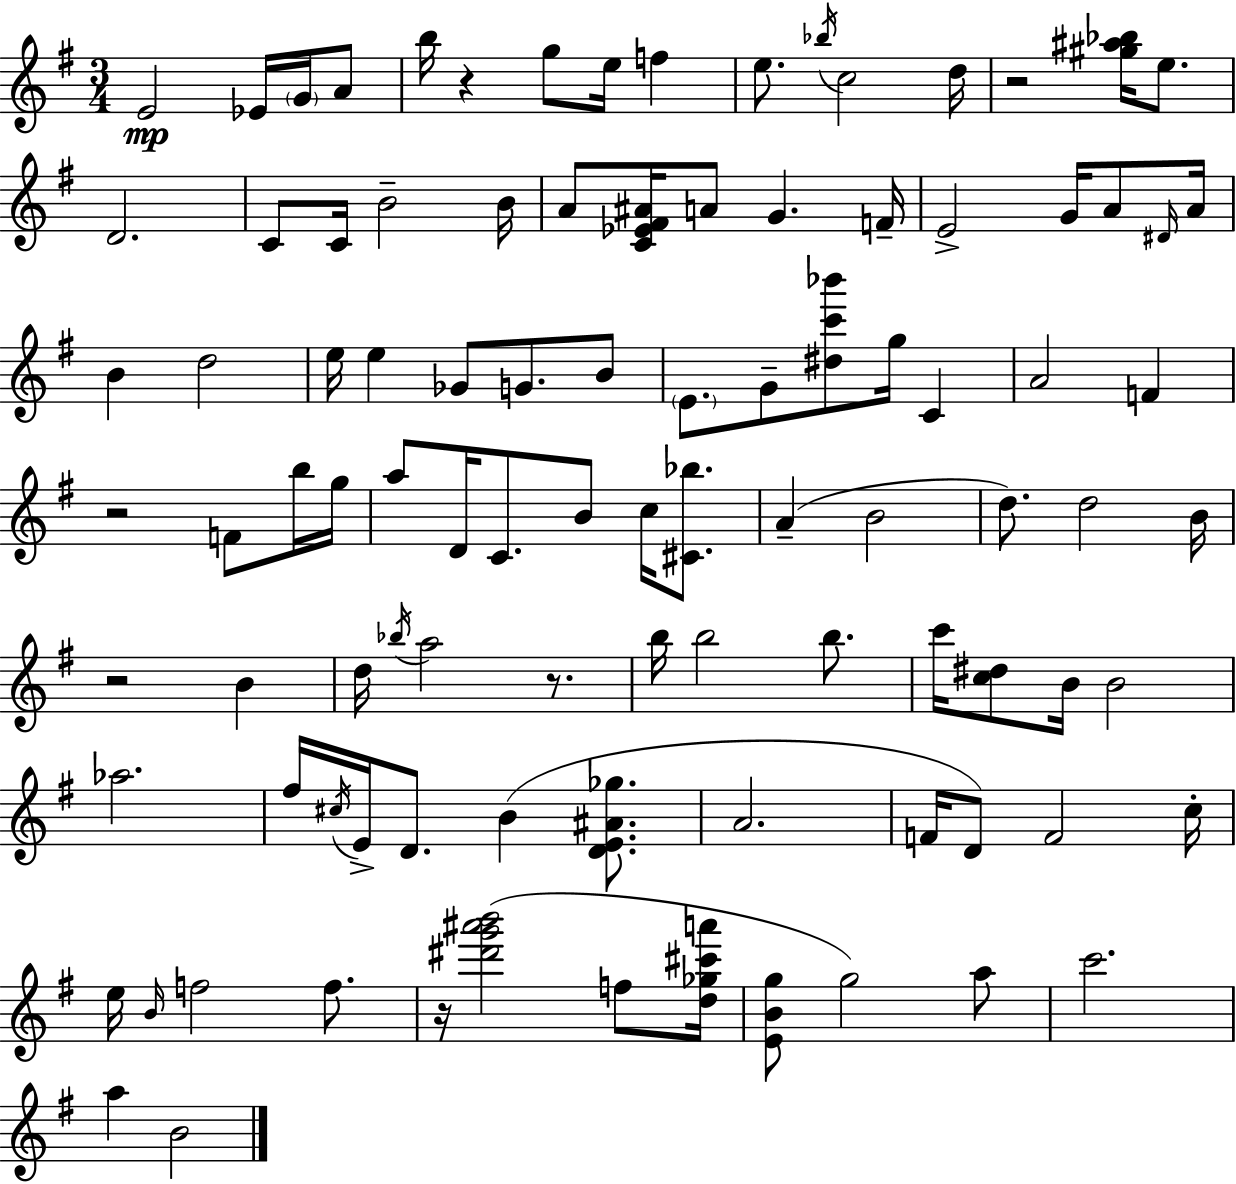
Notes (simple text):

E4/h Eb4/s G4/s A4/e B5/s R/q G5/e E5/s F5/q E5/e. {Bb5/s} C5/h D5/s R/h [G#5,A#5,Bb5]/s E5/e. D4/h. C4/e C4/s B4/h B4/s A4/e [C4,Eb4,F#4,A#4]/s A4/e G4/q. F4/s E4/h G4/s A4/e {D#4/s} A4/s B4/q D5/h E5/s E5/q Gb4/e G4/e. B4/e E4/e. G4/e [D#5,C6,Bb6]/e G5/s C4/q A4/h F4/q R/h F4/e B5/s G5/s A5/e D4/s C4/e. B4/e C5/s [C#4,Bb5]/e. A4/q B4/h D5/e. D5/h B4/s R/h B4/q D5/s {Bb5/s} A5/h R/e. B5/s B5/h B5/e. C6/s [C5,D#5]/e B4/s B4/h Ab5/h. F#5/s {C#5/s} E4/s D4/e. B4/q [D4,E4,A#4,Gb5]/e. A4/h. F4/s D4/e F4/h C5/s E5/s {B4/s} F5/h F5/e. R/s [D#6,G6,A#6,B6]/h F5/e [D5,Gb5,C#6,A6]/s [E4,B4,G5]/e G5/h A5/e C6/h. A5/q B4/h